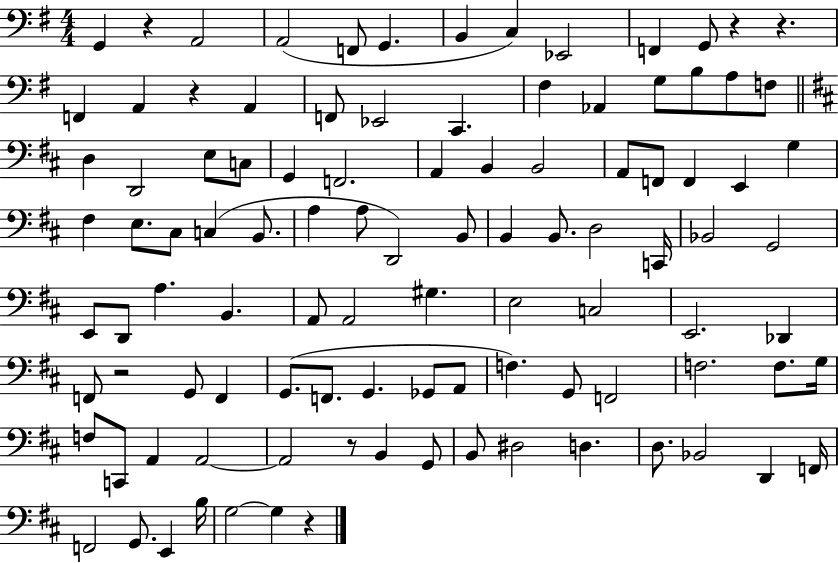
G2/q R/q A2/h A2/h F2/e G2/q. B2/q C3/q Eb2/h F2/q G2/e R/q R/q. F2/q A2/q R/q A2/q F2/e Eb2/h C2/q. F#3/q Ab2/q G3/e B3/e A3/e F3/e D3/q D2/h E3/e C3/e G2/q F2/h. A2/q B2/q B2/h A2/e F2/e F2/q E2/q G3/q F#3/q E3/e. C#3/e C3/q B2/e. A3/q A3/e D2/h B2/e B2/q B2/e. D3/h C2/s Bb2/h G2/h E2/e D2/e A3/q. B2/q. A2/e A2/h G#3/q. E3/h C3/h E2/h. Db2/q F2/e R/h G2/e F2/q G2/e. F2/e. G2/q. Gb2/e A2/e F3/q. G2/e F2/h F3/h. F3/e. G3/s F3/e C2/e A2/q A2/h A2/h R/e B2/q G2/e B2/e D#3/h D3/q. D3/e. Bb2/h D2/q F2/s F2/h G2/e. E2/q B3/s G3/h G3/q R/q